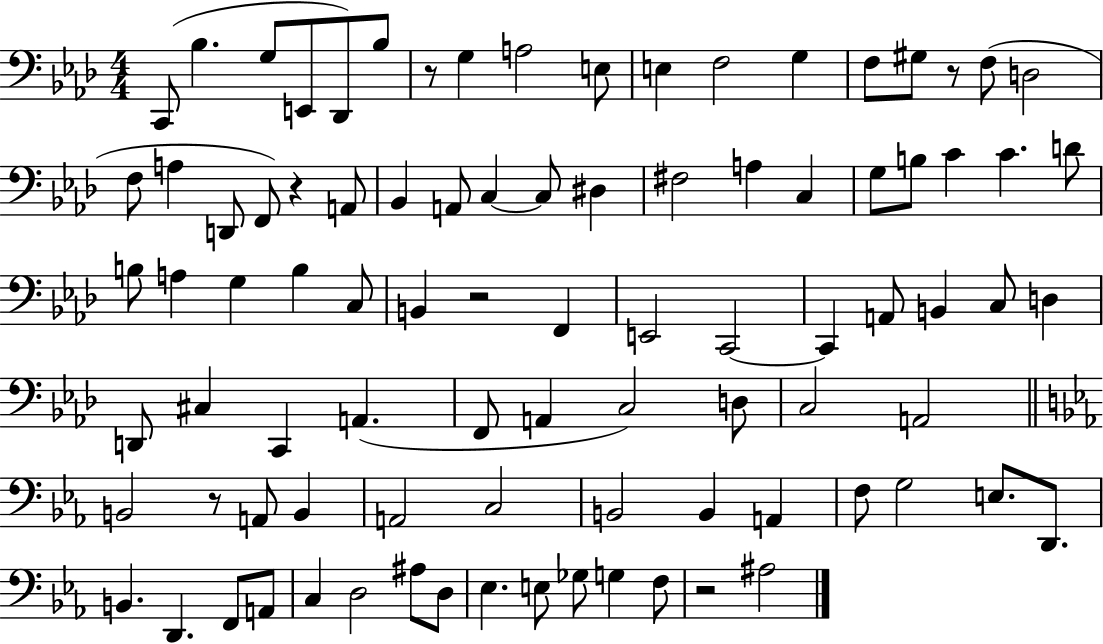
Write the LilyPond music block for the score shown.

{
  \clef bass
  \numericTimeSignature
  \time 4/4
  \key aes \major
  c,8( bes4. g8 e,8 des,8) bes8 | r8 g4 a2 e8 | e4 f2 g4 | f8 gis8 r8 f8( d2 | \break f8 a4 d,8 f,8) r4 a,8 | bes,4 a,8 c4~ c8 dis4 | fis2 a4 c4 | g8 b8 c'4 c'4. d'8 | \break b8 a4 g4 b4 c8 | b,4 r2 f,4 | e,2 c,2~ | c,4 a,8 b,4 c8 d4 | \break d,8 cis4 c,4 a,4.( | f,8 a,4 c2) d8 | c2 a,2 | \bar "||" \break \key ees \major b,2 r8 a,8 b,4 | a,2 c2 | b,2 b,4 a,4 | f8 g2 e8. d,8. | \break b,4. d,4. f,8 a,8 | c4 d2 ais8 d8 | ees4. e8 ges8 g4 f8 | r2 ais2 | \break \bar "|."
}